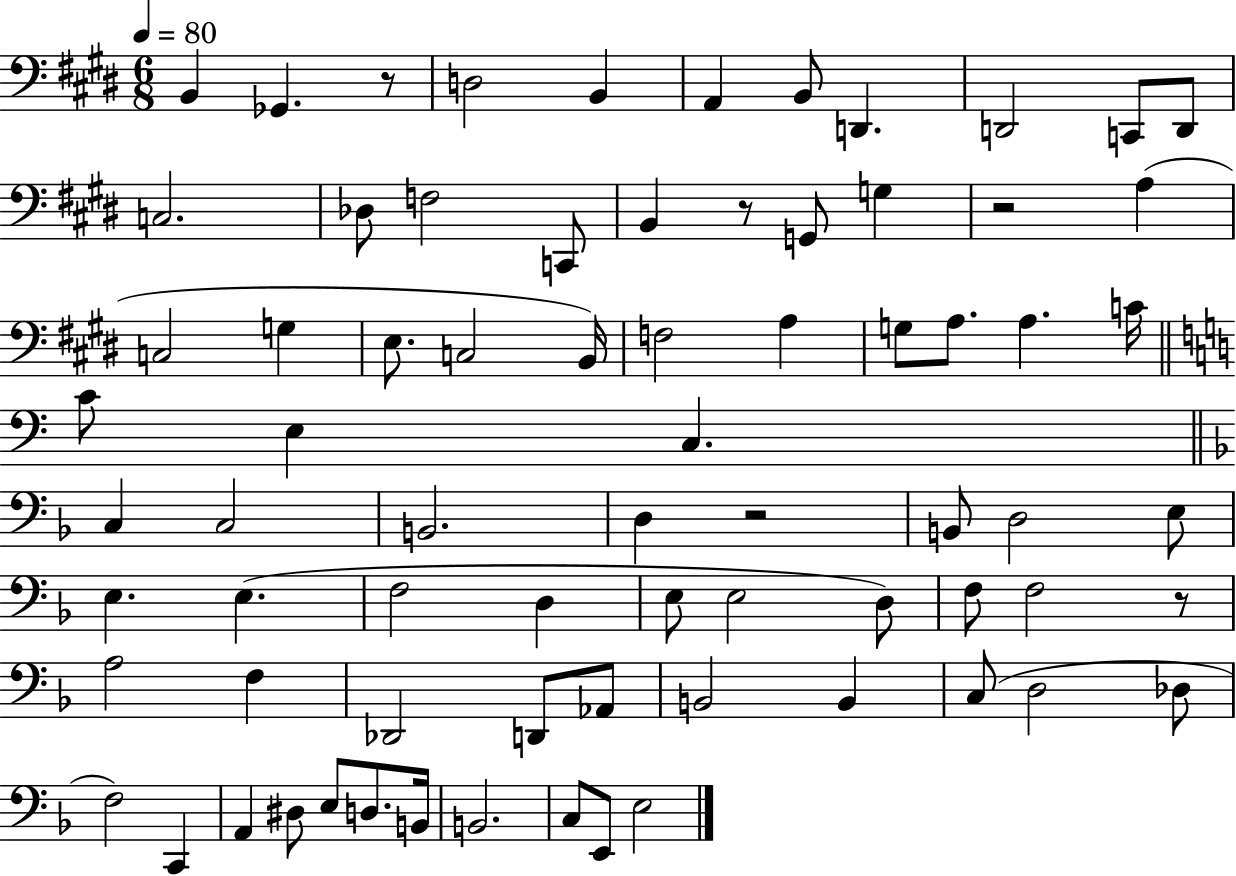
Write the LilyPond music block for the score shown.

{
  \clef bass
  \numericTimeSignature
  \time 6/8
  \key e \major
  \tempo 4 = 80
  b,4 ges,4. r8 | d2 b,4 | a,4 b,8 d,4. | d,2 c,8 d,8 | \break c2. | des8 f2 c,8 | b,4 r8 g,8 g4 | r2 a4( | \break c2 g4 | e8. c2 b,16) | f2 a4 | g8 a8. a4. c'16 | \break \bar "||" \break \key c \major c'8 e4 c4. | \bar "||" \break \key f \major c4 c2 | b,2. | d4 r2 | b,8 d2 e8 | \break e4. e4.( | f2 d4 | e8 e2 d8) | f8 f2 r8 | \break a2 f4 | des,2 d,8 aes,8 | b,2 b,4 | c8( d2 des8 | \break f2) c,4 | a,4 dis8 e8 d8. b,16 | b,2. | c8 e,8 e2 | \break \bar "|."
}